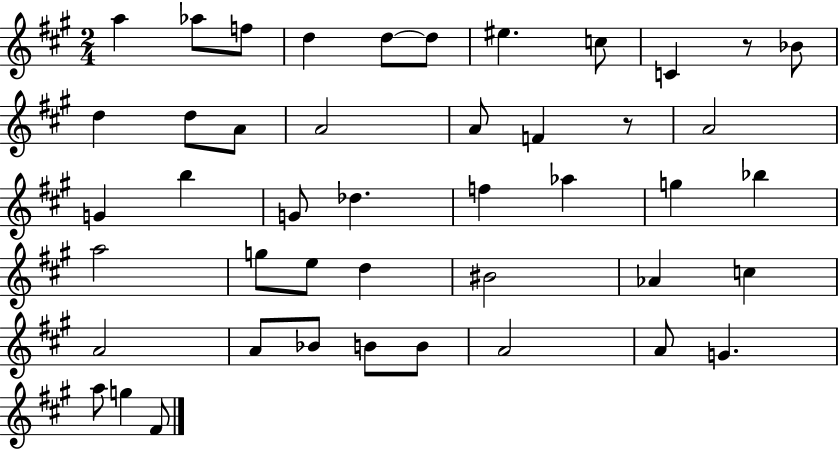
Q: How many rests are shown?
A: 2